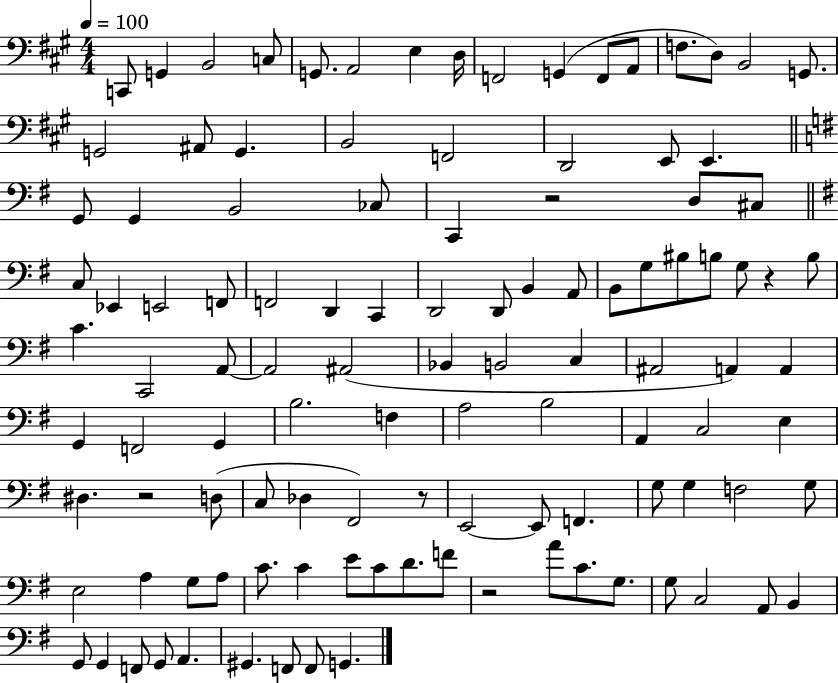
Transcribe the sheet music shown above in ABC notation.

X:1
T:
M:4/4
L:1/8
Q:1/4=100
K:A clef=bass
=C,, =G,,2 B,,4 =C, | =G,,3/2 A,,4 E,2 D,/2 | =F,,4 (=G,,2 =F,, A,, | =F,3/2 D,) B,,4 =G,,3/2 |
=G,,4 ^A,, =G,,3 | B,,4 =F,,4 | D,,4 E,, E,,3 ||
K:Em clef=bass
G,, G,,2 B,,4 _C, | C,,2 z4 D, ^C, ||
K:G clef=bass
C, _E,,2 =E,,4 =F,, | =F,,4 D,,2 C,,2 | D,,4 D,, B,,2 A,, | B,, G, ^B, =B, G, z2 =B, |
C3 C,,4 A,,- | A,,4 (^A,,4 | _B,,2 =B,,4 C,2 | ^A,,4 =A,,2) =A,,2 |
G,,2 =F,,4 G,,2 | B,6 =F,2 | A,4 B,4 | A,,2 C,4 E,2 |
^D,3 z4 (=D, | C, _D,2 F,,4) z | E,,4- E,, =F,,3 | G, G,2 =F,4 G, |
E,4 A,2 G, A, | C3/2 C2 E C D3/2 =F | z4 A C3/2 G,3/2 | G, C,4 A,, B,,2 |
G,, G,,2 =F,, G,, A,,3 | ^G,,3 =F,, =F,, =G,,3 |]